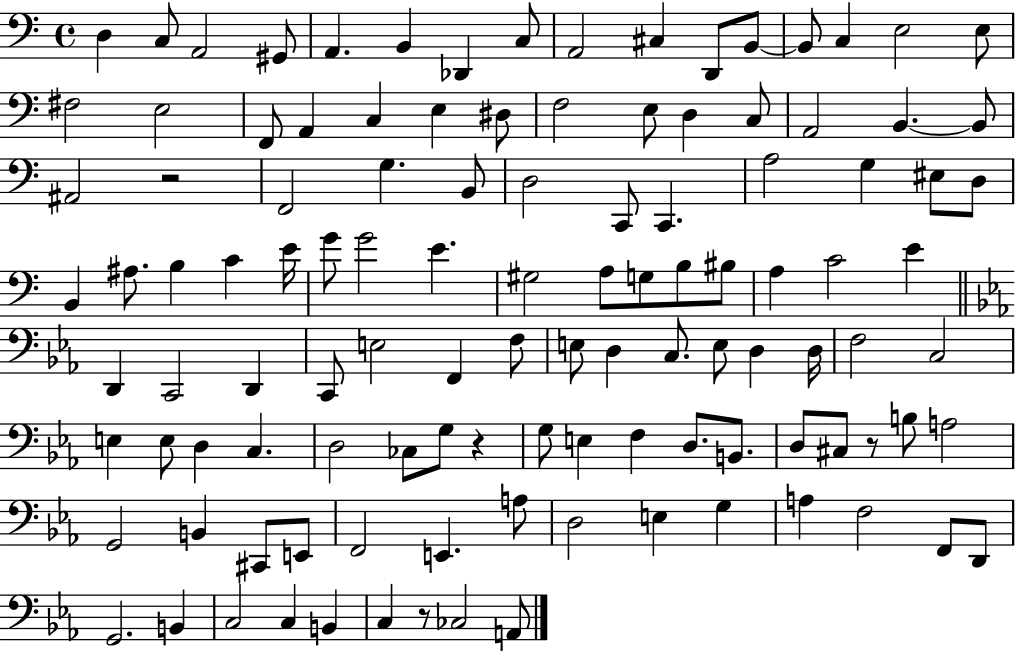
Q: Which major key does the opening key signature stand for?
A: C major